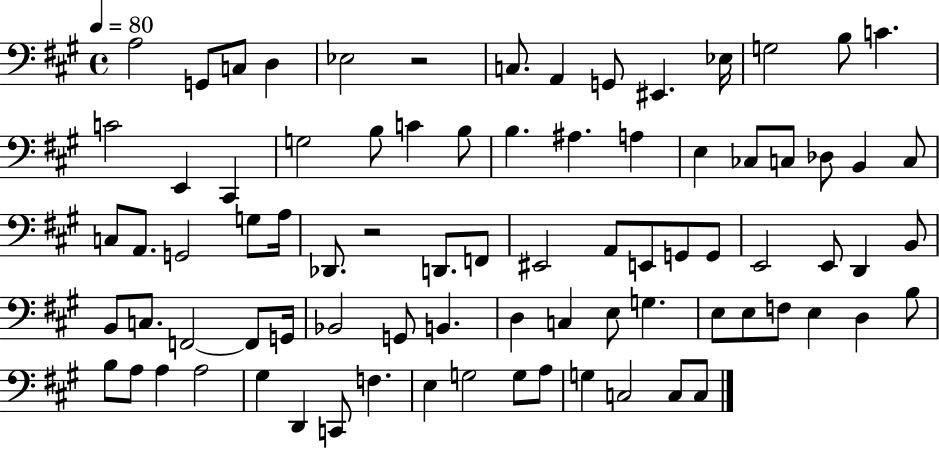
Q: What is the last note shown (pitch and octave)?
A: C3